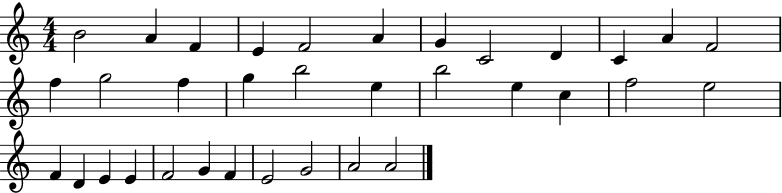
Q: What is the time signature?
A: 4/4